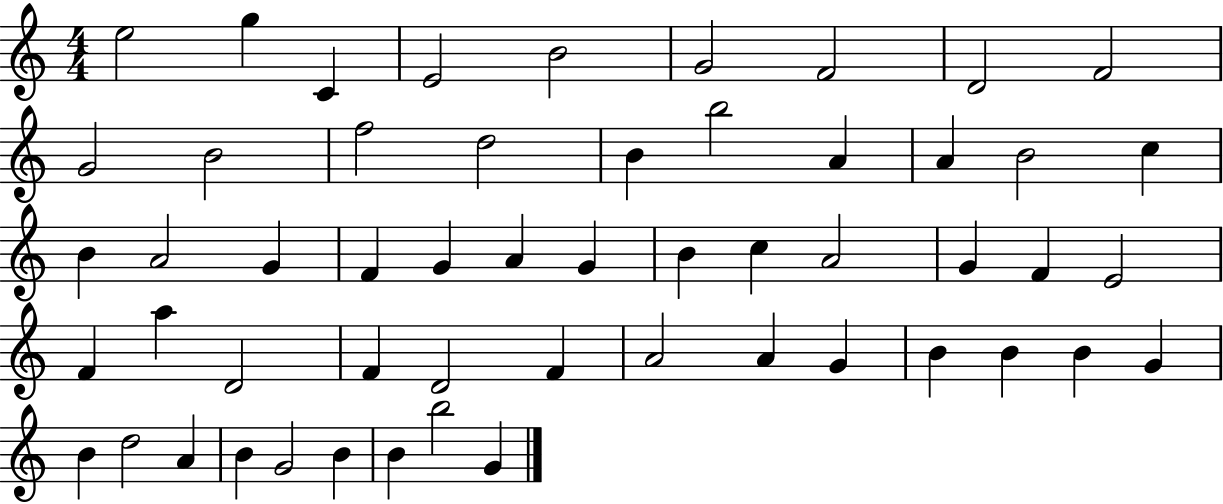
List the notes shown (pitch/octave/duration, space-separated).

E5/h G5/q C4/q E4/h B4/h G4/h F4/h D4/h F4/h G4/h B4/h F5/h D5/h B4/q B5/h A4/q A4/q B4/h C5/q B4/q A4/h G4/q F4/q G4/q A4/q G4/q B4/q C5/q A4/h G4/q F4/q E4/h F4/q A5/q D4/h F4/q D4/h F4/q A4/h A4/q G4/q B4/q B4/q B4/q G4/q B4/q D5/h A4/q B4/q G4/h B4/q B4/q B5/h G4/q